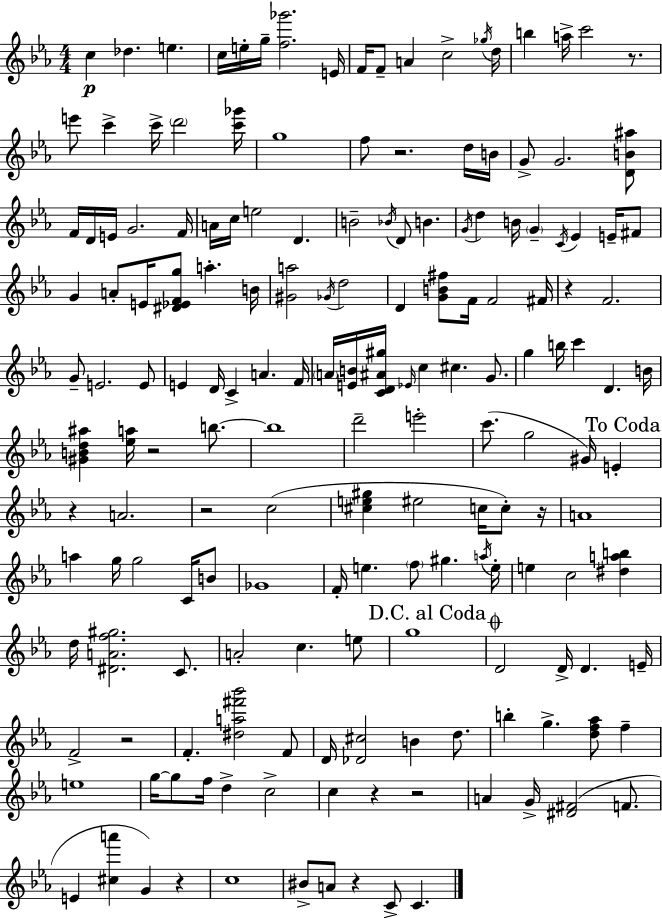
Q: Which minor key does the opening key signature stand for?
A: C minor